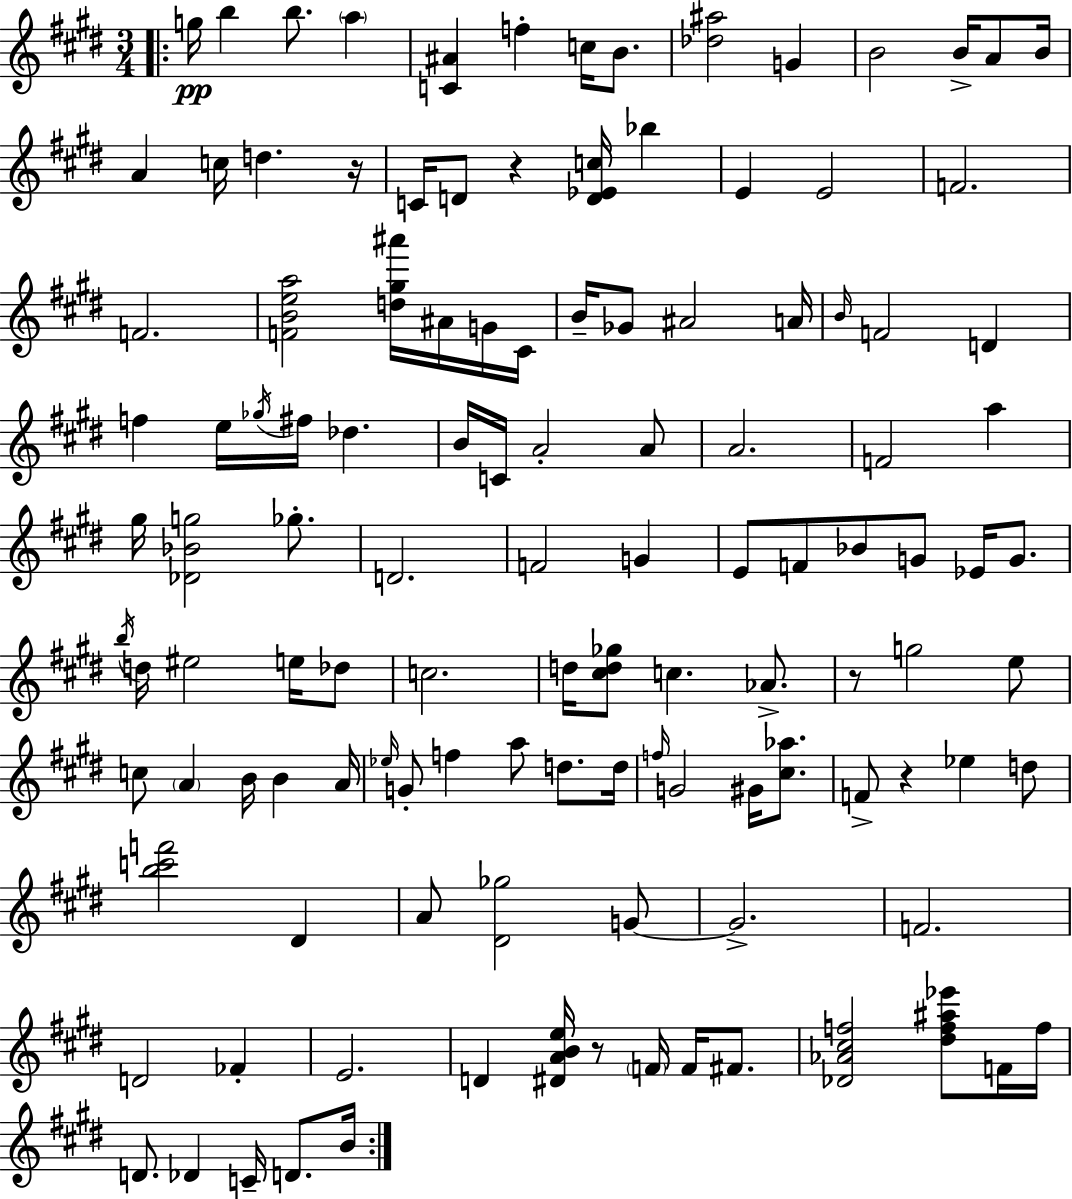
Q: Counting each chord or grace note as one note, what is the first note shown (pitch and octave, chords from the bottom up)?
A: G5